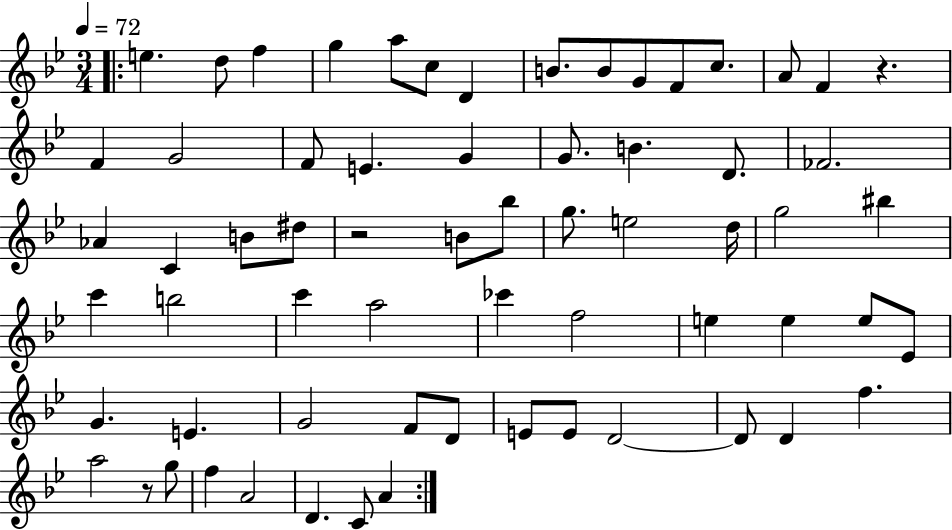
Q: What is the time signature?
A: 3/4